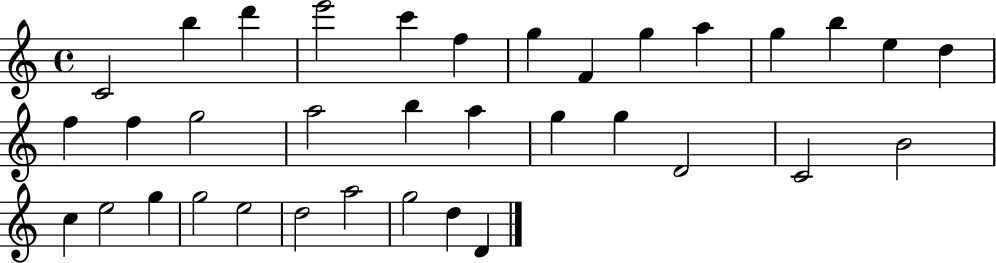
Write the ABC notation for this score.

X:1
T:
M:C
L:1/8
K:C
C4 b2 d'2 | e'4 c'2 f2 | g2 F2 g2 a2 | g2 b2 e2 d2 |
f2 f2 g4 | a4 b2 a2 | g2 g2 D4 | C4 B4 |
c2 e4 g2 | g4 e4 | d4 a4 | g4 d2 D2 |]